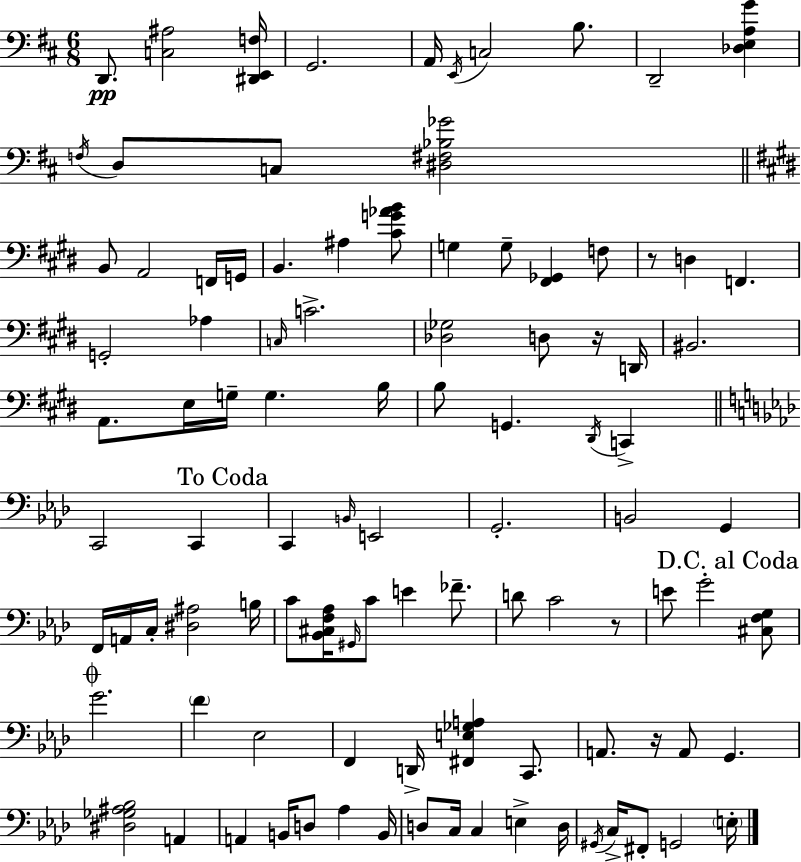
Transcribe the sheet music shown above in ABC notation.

X:1
T:
M:6/8
L:1/8
K:D clef=bass
!pp!D,,3/2 [=C,^A,]4 [^D,,E,,=F,]/2 | G,,6 | A,,/2 {/E,,/2} =C,4 B,3/2 | !tenuto!D,,4 [_D,E,A,G]2 |
{/=F,/2} D, =C, [^D,^F,_B,_G]4 ||
K:E clef=bass
B,, A,,4 =F,,/2 =G,,/2 | B,,3 ^A,2 [C=G_AB] | =G,2 !tenuto!=G, [F,,_G,,]2 =F, | z =D,2 =F,,3 |
.=G,,4 _A,2 | {=C,/2} !accent!=C6 | [_D,_G,]4 =D, z/2 =D,,/2 | ^B,,6 |
A,,3/2 E,/2 !tenuto!=G,/2 =G,3 B,/2 | B, =G,,3 {/D,,/2} !accent!=C,,2 ||
K:Fm clef=bass
C,,4 C,,2 "^To Coda"| C,,2 {=B,,/2} =E,,4 | .G,,6 | =B,,4 G,,2 |
F,,/2 =A,,/2 .C,/2 [^D,^A,]4 =B,/2 | C [B,,^C,F,A,]/2 {^G,,/2} =C =E2 !tenuto!_F3/2 | =D C4 z | =E .G4 [^C,F,G,] "^D.C. al Coda"|
!coda!G6 | F2 E,4 | F,,2 !accent!=D,,/2 [^F,,=E,_G,=A,]2 C,,3/2 | =A,,3/2 z/2 =A,, G,,3 |
[^D,_G,^A,B,]4 =A,,2 | =A,,2 =B,,/2 =D, _A,2 =B,,/2 | =D, C,/2 C,2 !accent!=E,2 =D,/2 | {/^G,,/2} !accent!C,/2 .^F,, =G,,4 .=E,/2 |]